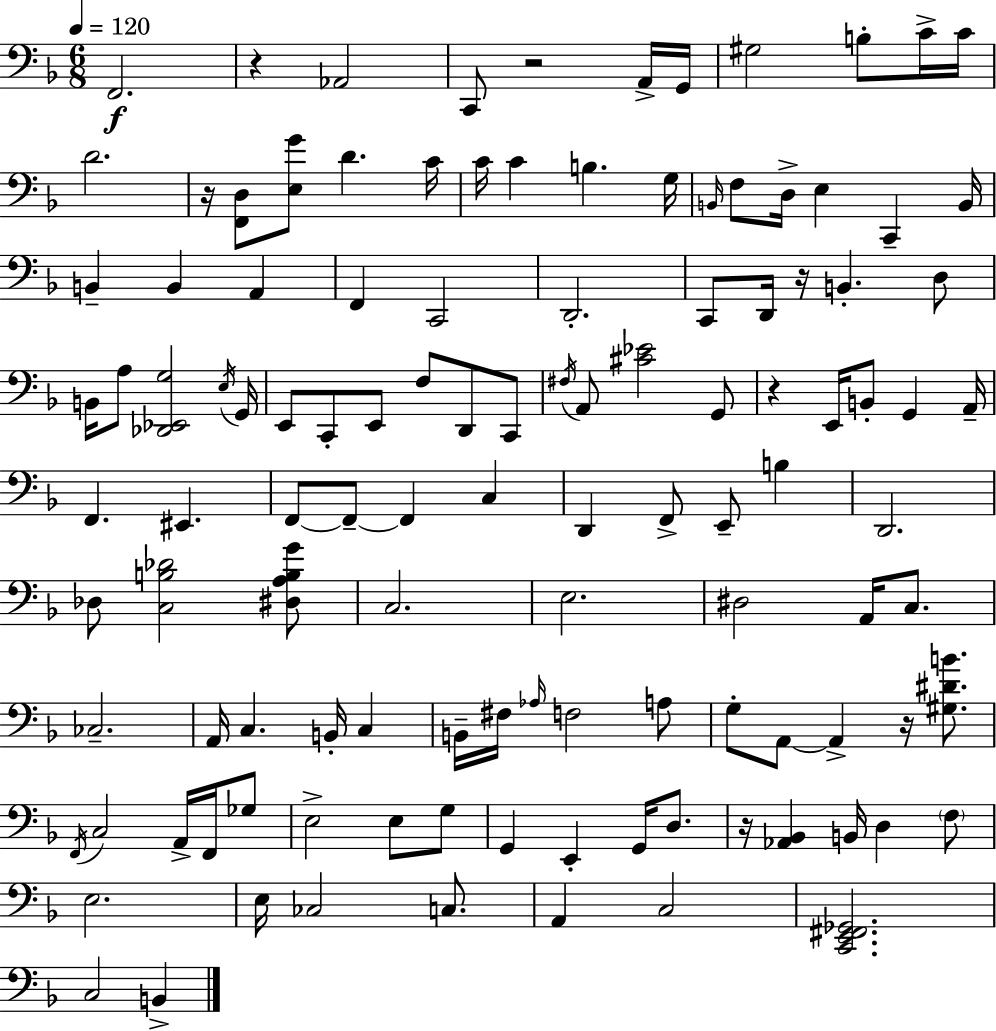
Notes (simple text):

F2/h. R/q Ab2/h C2/e R/h A2/s G2/s G#3/h B3/e C4/s C4/s D4/h. R/s [F2,D3]/e [E3,G4]/e D4/q. C4/s C4/s C4/q B3/q. G3/s {B2/s} F3/e D3/s E3/q C2/q B2/s B2/q B2/q A2/q F2/q C2/h D2/h. C2/e D2/s R/s B2/q. D3/e B2/s A3/e [Db2,Eb2,G3]/h {E3/s} G2/s E2/e C2/e E2/e F3/e D2/e C2/e {F#3/s} A2/e [C#4,Eb4]/h G2/e R/q E2/s B2/e G2/q A2/s F2/q. E#2/q. F2/e F2/e F2/q C3/q D2/q F2/e E2/e B3/q D2/h. Db3/e [C3,B3,Db4]/h [D#3,A3,B3,G4]/e C3/h. E3/h. D#3/h A2/s C3/e. Cb3/h. A2/s C3/q. B2/s C3/q B2/s F#3/s {Ab3/s} F3/h A3/e G3/e A2/e A2/q R/s [G#3,D#4,B4]/e. {F2/s} C3/h A2/s F2/s Gb3/e E3/h E3/e G3/e G2/q E2/q G2/s D3/e. R/s [Ab2,Bb2]/q B2/s D3/q F3/e E3/h. E3/s Cb3/h C3/e. A2/q C3/h [C2,E2,F#2,Gb2]/h. C3/h B2/q